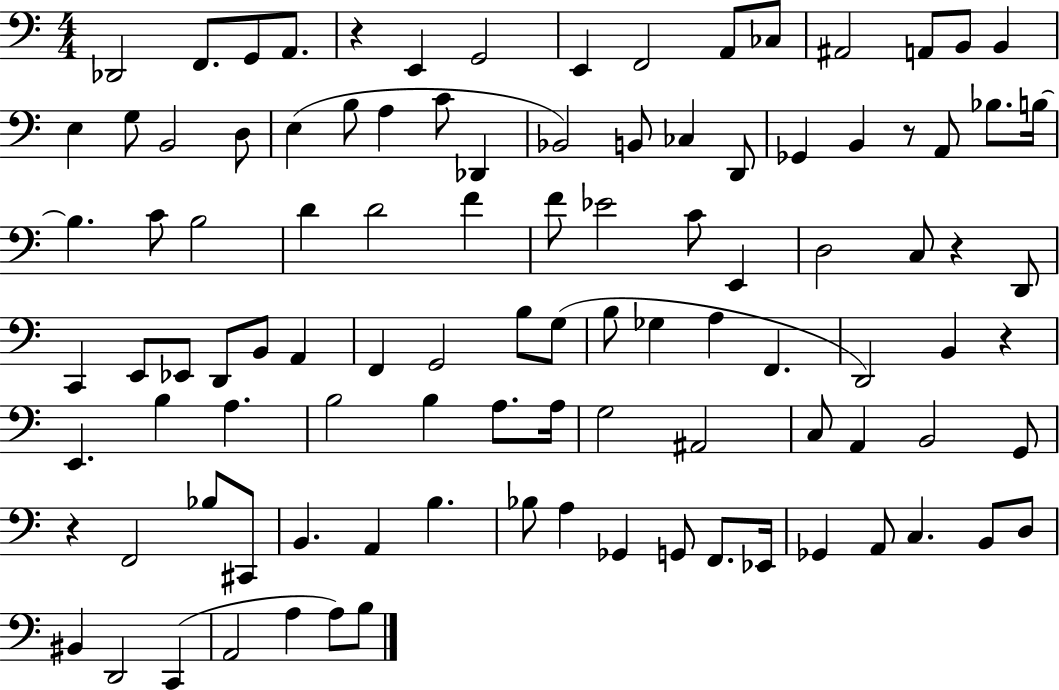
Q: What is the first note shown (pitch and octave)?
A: Db2